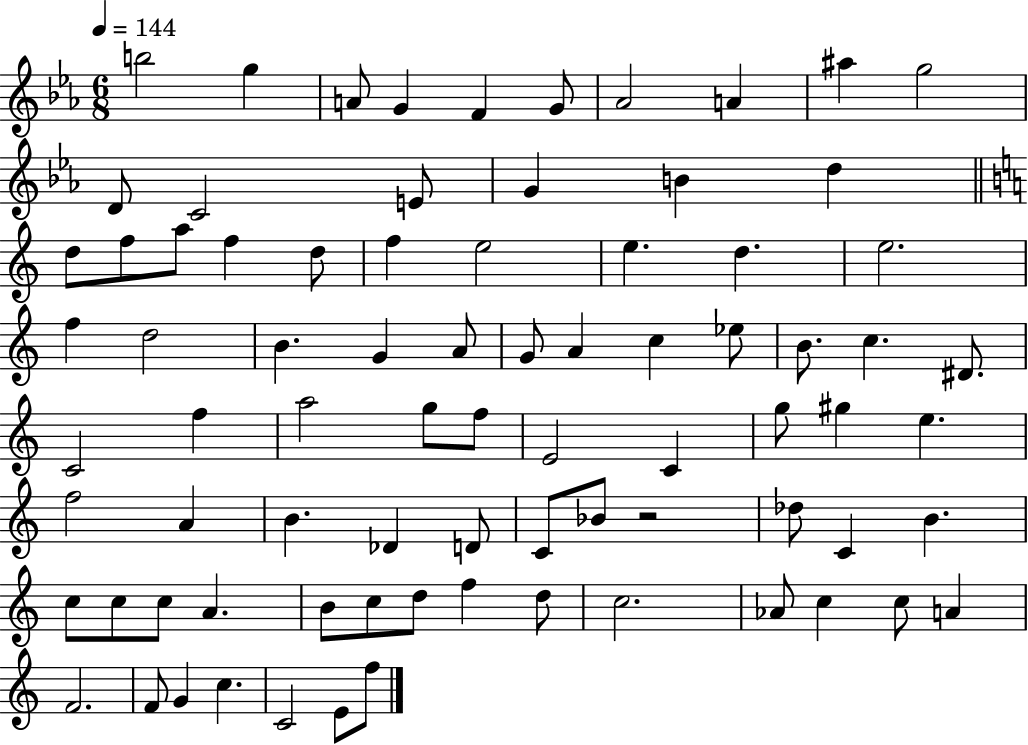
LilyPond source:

{
  \clef treble
  \numericTimeSignature
  \time 6/8
  \key ees \major
  \tempo 4 = 144
  b''2 g''4 | a'8 g'4 f'4 g'8 | aes'2 a'4 | ais''4 g''2 | \break d'8 c'2 e'8 | g'4 b'4 d''4 | \bar "||" \break \key c \major d''8 f''8 a''8 f''4 d''8 | f''4 e''2 | e''4. d''4. | e''2. | \break f''4 d''2 | b'4. g'4 a'8 | g'8 a'4 c''4 ees''8 | b'8. c''4. dis'8. | \break c'2 f''4 | a''2 g''8 f''8 | e'2 c'4 | g''8 gis''4 e''4. | \break f''2 a'4 | b'4. des'4 d'8 | c'8 bes'8 r2 | des''8 c'4 b'4. | \break c''8 c''8 c''8 a'4. | b'8 c''8 d''8 f''4 d''8 | c''2. | aes'8 c''4 c''8 a'4 | \break f'2. | f'8 g'4 c''4. | c'2 e'8 f''8 | \bar "|."
}